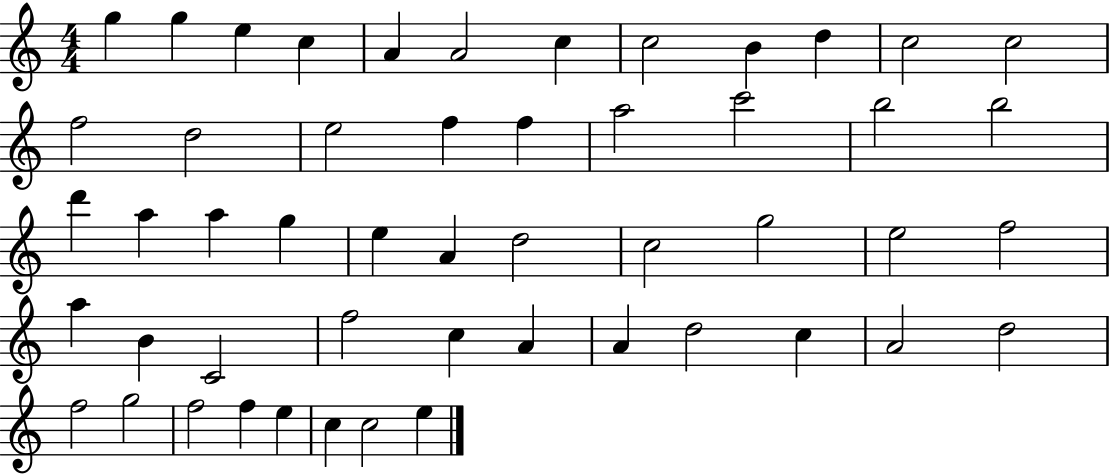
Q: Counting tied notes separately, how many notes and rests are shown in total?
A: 51